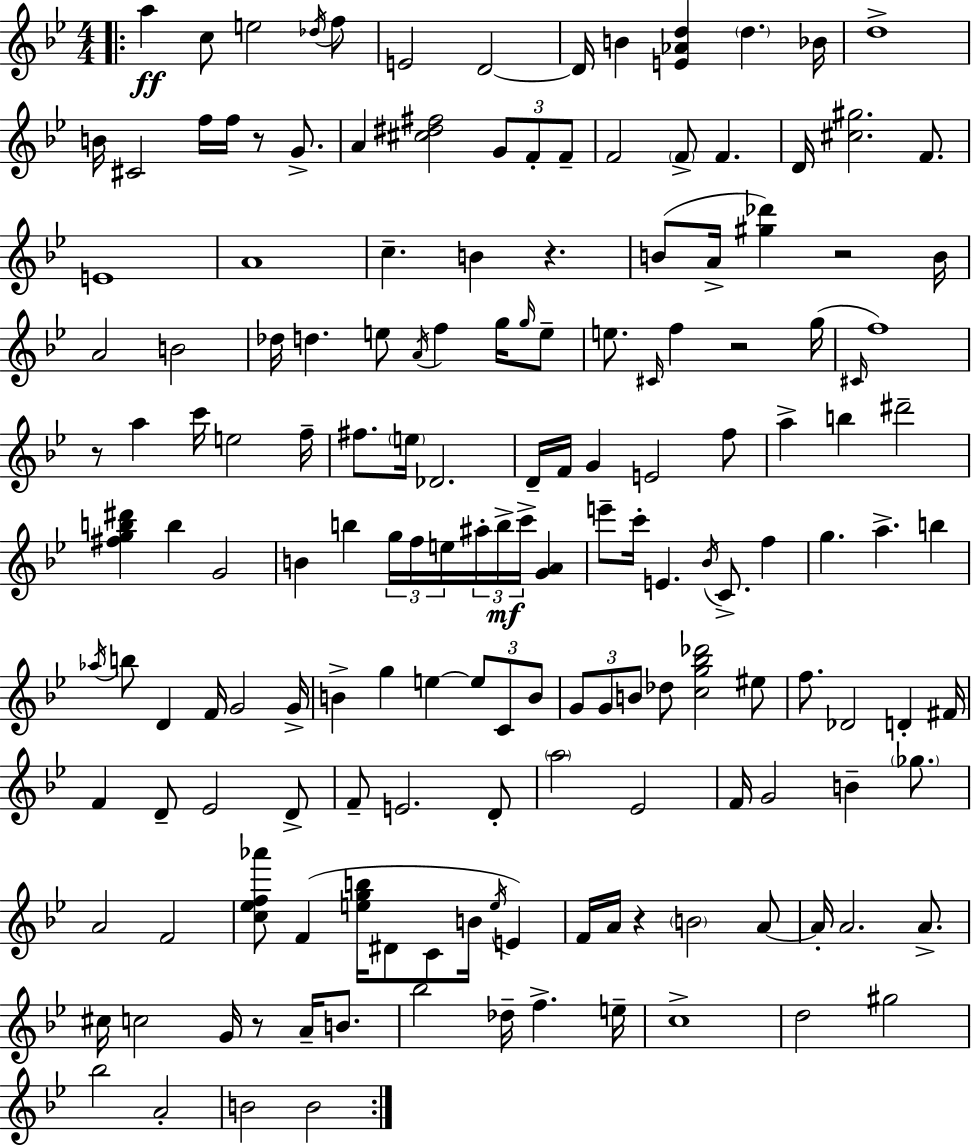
{
  \clef treble
  \numericTimeSignature
  \time 4/4
  \key bes \major
  \repeat volta 2 { \bar ".|:" a''4\ff c''8 e''2 \acciaccatura { des''16 } f''8 | e'2 d'2~ | d'16 b'4 <e' aes' d''>4 \parenthesize d''4. bes'16 | d''1-> | \break b'16 cis'2 f''16 f''16 r8 g'8.-> | a'4 <cis'' dis'' fis''>2 \tuplet 3/2 { g'8 f'8-. f'8-- } | f'2 \parenthesize f'8-> f'4. | d'16 <cis'' gis''>2. f'8. | \break e'1 | a'1 | c''4.-- b'4 r4. | b'8( a'16-> <gis'' des'''>4) r2 b'16 | \break a'2 b'2 | des''16 d''4. e''8 \acciaccatura { a'16 } f''4 g''16 \grace { g''16 } e''8-- | e''8. \grace { cis'16 } f''4 r2 g''16( | \grace { cis'16 } f''1) | \break r8 a''4 c'''16 e''2 f''16-- | fis''8. \parenthesize e''16 des'2. | d'16-- f'16 g'4 e'2 f''8 | a''4-> b''4 dis'''2-- | \break <fis'' g'' b'' dis'''>4 b''4 g'2 | b'4 b''4 \tuplet 3/2 { g''16 f''16 e''16 } \tuplet 3/2 { ais''16-. b''16->\mf c'''16-> } <g' a'>4 | e'''8-- c'''16-. e'4. \acciaccatura { bes'16 } c'8.-> f''4 | g''4. a''4.-> b''4 | \break \acciaccatura { aes''16 } b''8 d'4 f'16 g'2 g'16-> | b'4-> g''4 e''4~ \tuplet 3/2 { e''8 c'8 b'8 } | \tuplet 3/2 { g'8 g'8 b'8 } des''8 <c'' g'' bes'' des'''>2 eis''8 | f''8. des'2 d'4-. fis'16 | \break f'4 d'8-- ees'2 d'8-> | f'8-- e'2. d'8-. | \parenthesize a''2 ees'2 | f'16 g'2 b'4-- \parenthesize ges''8. | \break a'2 f'2 | <c'' ees'' f'' aes'''>8 f'4( <e'' g'' b''>16 dis'8 c'8 b'16 \acciaccatura { e''16 }) e'4 | f'16 a'16 r4 \parenthesize b'2 a'8~ | a'16-. a'2. a'8.-> | \break cis''16 c''2 g'16 r8 a'16-- b'8. | bes''2 des''16-- f''4.-> e''16-- | c''1-> | d''2 gis''2 | \break bes''2 a'2-. | b'2 b'2 | }
}